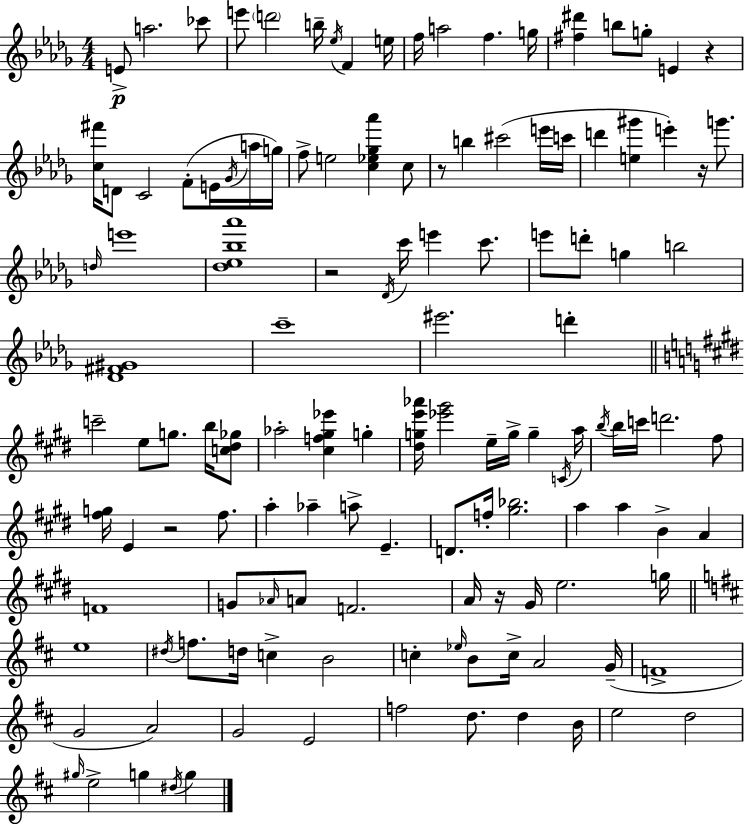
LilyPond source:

{
  \clef treble
  \numericTimeSignature
  \time 4/4
  \key bes \minor
  e'8->\p a''2. ces'''8 | e'''8 \parenthesize d'''2 b''16-- \acciaccatura { ees''16 } f'4 e''16 | f''16 a''2 f''4. g''16 | <fis'' dis'''>4 b''8 g''8-. e'4 r4 | \break <c'' fis'''>16 d'8 c'2 f'8-.( e'16 \acciaccatura { ges'16 } a''16 g''16) | f''8-> e''2 <c'' ees'' ges'' aes'''>4 c''8 | r8 b''4 cis'''2( e'''16 c'''16 | d'''4 <e'' gis'''>4 e'''4-.) r16 g'''8. | \break \grace { d''16 } e'''1 | <des'' ees'' bes'' aes'''>1 | r2 \acciaccatura { des'16 } c'''16 e'''4 c'''8. | e'''8 d'''8-. g''4 b''2 | \break <des' fis' gis'>1 | c'''1-- | eis'''2. d'''4-. | \bar "||" \break \key e \major c'''2-- e''8 g''8. b''16 <c'' dis'' ges''>8 | aes''2-. <cis'' f'' gis'' ees'''>4 g''4-. | <dis'' g'' e''' aes'''>16 <ees''' gis'''>2 e''16-- g''16-> g''4-- \acciaccatura { c'16 } a''16 | \acciaccatura { b''16 } b''16 c'''16 d'''2. fis''8 | \break <fis'' g''>16 e'4 r2 fis''8. | a''4-. aes''4-- a''8-> e'4.-- | d'8. f''16-. <gis'' bes''>2. | a''4 a''4 b'4-> a'4 | \break f'1 | g'8 \grace { aes'16 } a'8 f'2. | a'16 r16 gis'16 e''2. g''16 | \bar "||" \break \key d \major e''1 | \acciaccatura { dis''16 } f''8. d''16 c''4-> b'2 | c''4-. \grace { ees''16 } b'8 c''16-> a'2 g'16--( | f'1-> | \break g'2 a'2) | g'2 e'2 | f''2 d''8. d''4 b'16 | e''2 d''2 | \break \grace { gis''16 } e''2-> g''4 \acciaccatura { dis''16 } g''4 | \bar "|."
}